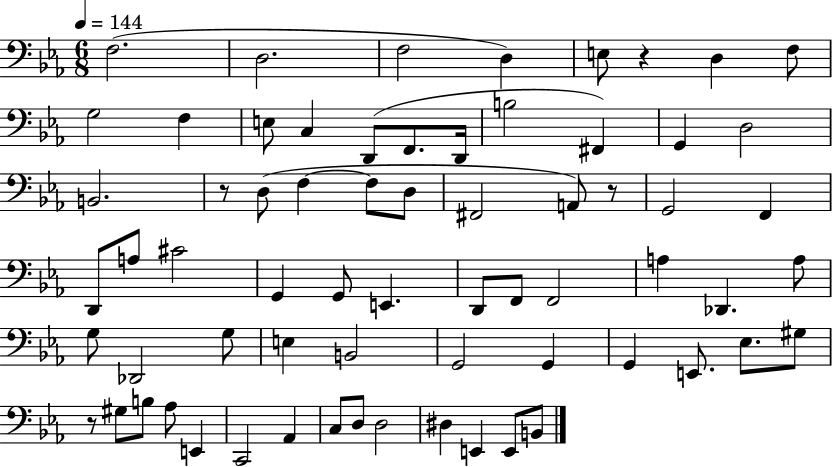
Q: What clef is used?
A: bass